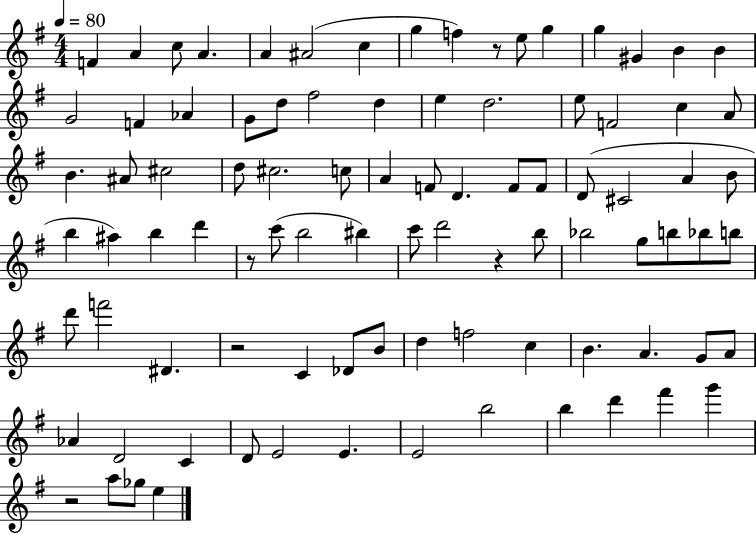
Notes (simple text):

F4/q A4/q C5/e A4/q. A4/q A#4/h C5/q G5/q F5/q R/e E5/e G5/q G5/q G#4/q B4/q B4/q G4/h F4/q Ab4/q G4/e D5/e F#5/h D5/q E5/q D5/h. E5/e F4/h C5/q A4/e B4/q. A#4/e C#5/h D5/e C#5/h. C5/e A4/q F4/e D4/q. F4/e F4/e D4/e C#4/h A4/q B4/e B5/q A#5/q B5/q D6/q R/e C6/e B5/h B#5/q C6/e D6/h R/q B5/e Bb5/h G5/e B5/e Bb5/e B5/e D6/e F6/h D#4/q. R/h C4/q Db4/e B4/e D5/q F5/h C5/q B4/q. A4/q. G4/e A4/e Ab4/q D4/h C4/q D4/e E4/h E4/q. E4/h B5/h B5/q D6/q F#6/q G6/q R/h A5/e Gb5/e E5/q